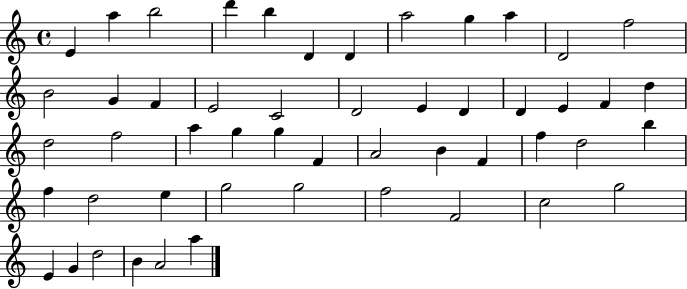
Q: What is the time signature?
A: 4/4